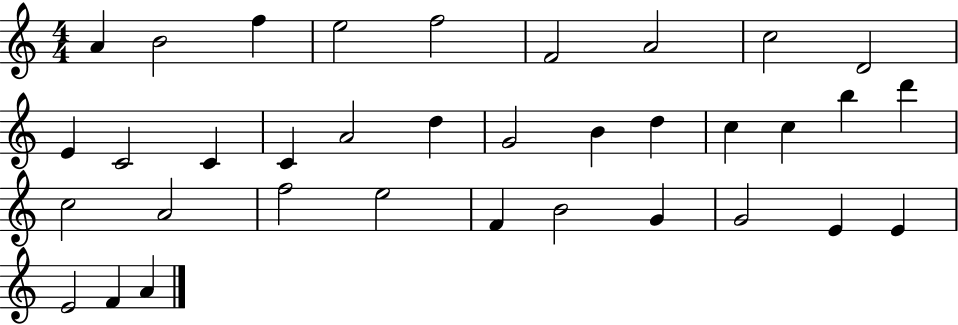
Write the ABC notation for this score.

X:1
T:
M:4/4
L:1/8
K:C
A2 B4 f2 | e4 f4 | F4 A4 | c4 D4 |
E2 C4 C2 | C2 A4 d2 | G4 B2 d2 | c2 c2 b2 d'2 |
c4 A4 | f4 e4 | F2 B4 G2 | G4 E2 E2 |
E4 F2 A2 |]